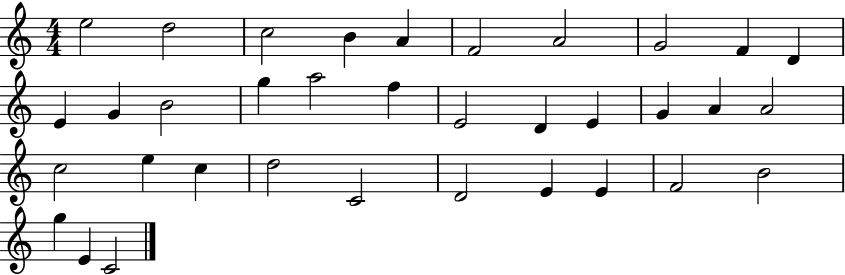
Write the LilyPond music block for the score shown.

{
  \clef treble
  \numericTimeSignature
  \time 4/4
  \key c \major
  e''2 d''2 | c''2 b'4 a'4 | f'2 a'2 | g'2 f'4 d'4 | \break e'4 g'4 b'2 | g''4 a''2 f''4 | e'2 d'4 e'4 | g'4 a'4 a'2 | \break c''2 e''4 c''4 | d''2 c'2 | d'2 e'4 e'4 | f'2 b'2 | \break g''4 e'4 c'2 | \bar "|."
}